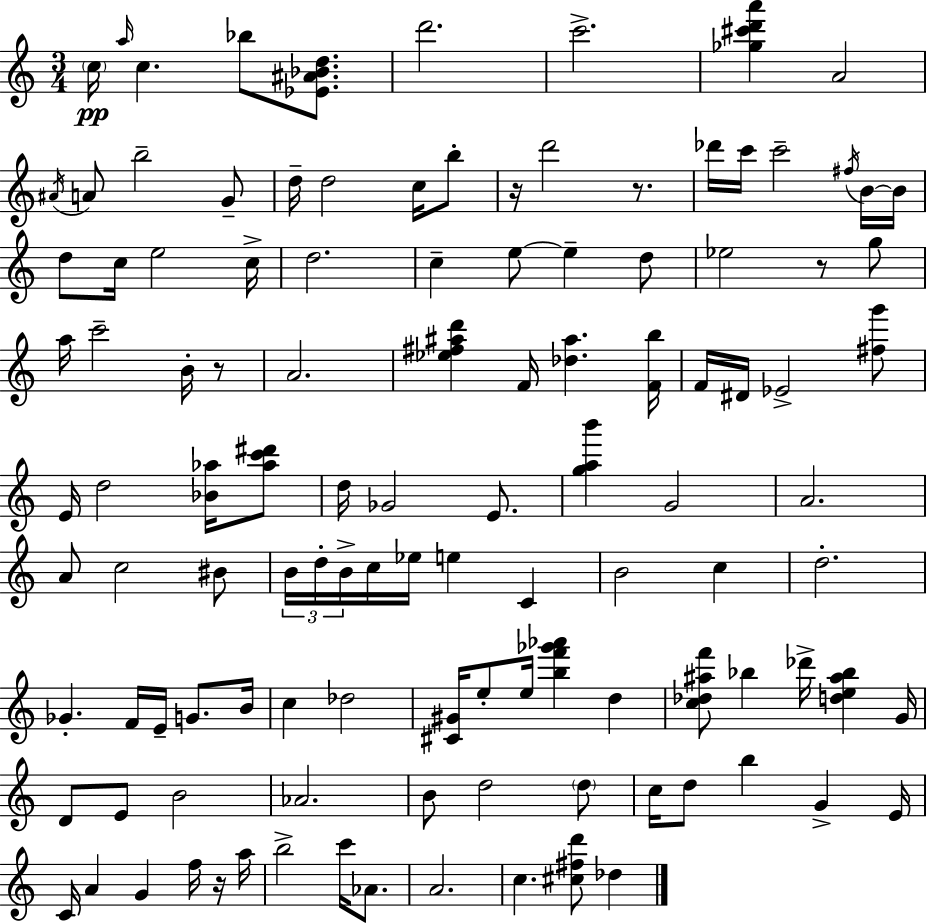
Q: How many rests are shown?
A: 5